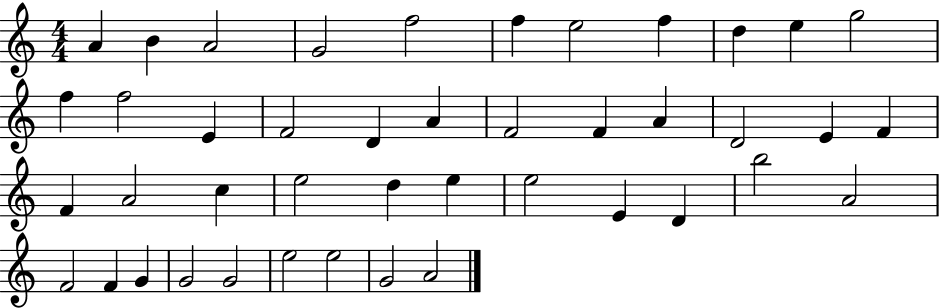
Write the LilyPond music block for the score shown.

{
  \clef treble
  \numericTimeSignature
  \time 4/4
  \key c \major
  a'4 b'4 a'2 | g'2 f''2 | f''4 e''2 f''4 | d''4 e''4 g''2 | \break f''4 f''2 e'4 | f'2 d'4 a'4 | f'2 f'4 a'4 | d'2 e'4 f'4 | \break f'4 a'2 c''4 | e''2 d''4 e''4 | e''2 e'4 d'4 | b''2 a'2 | \break f'2 f'4 g'4 | g'2 g'2 | e''2 e''2 | g'2 a'2 | \break \bar "|."
}